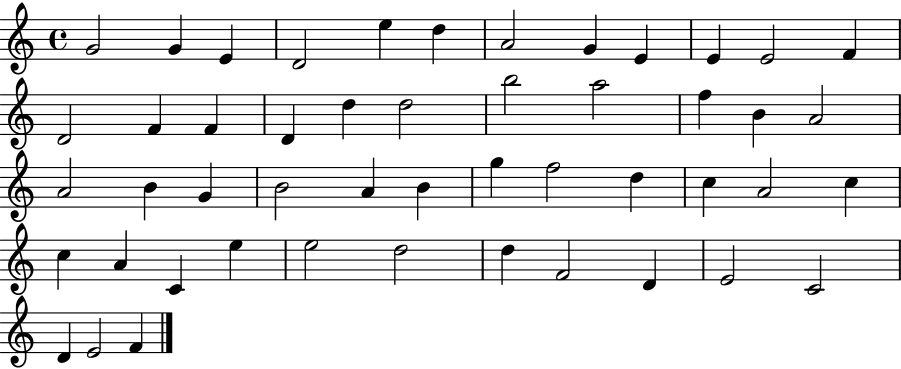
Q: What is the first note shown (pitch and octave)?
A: G4